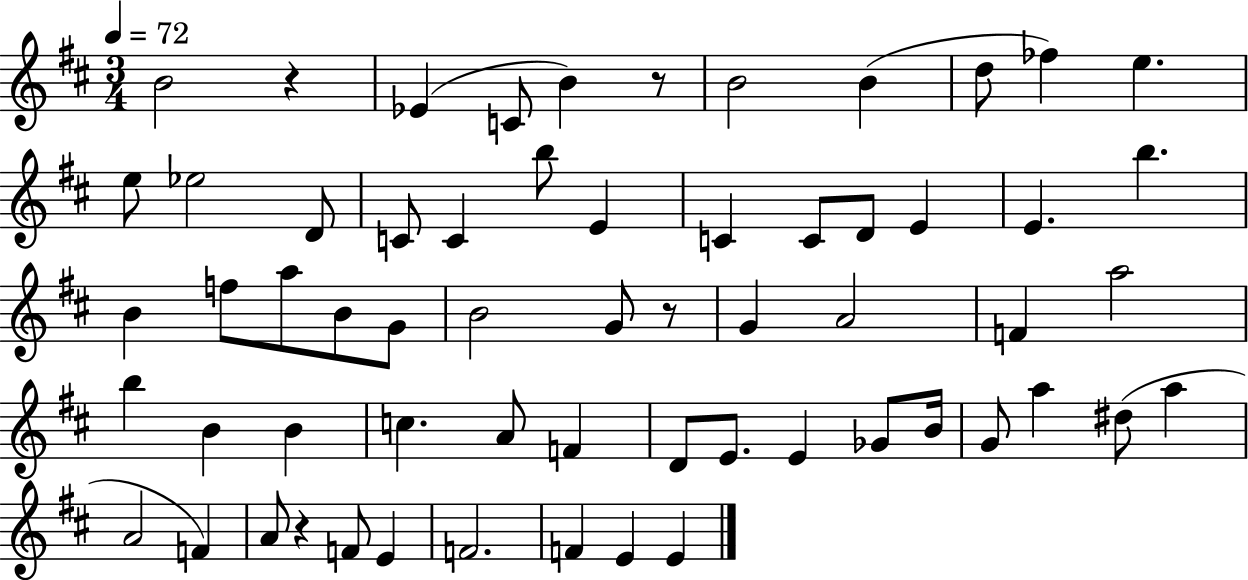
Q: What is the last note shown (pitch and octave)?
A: E4